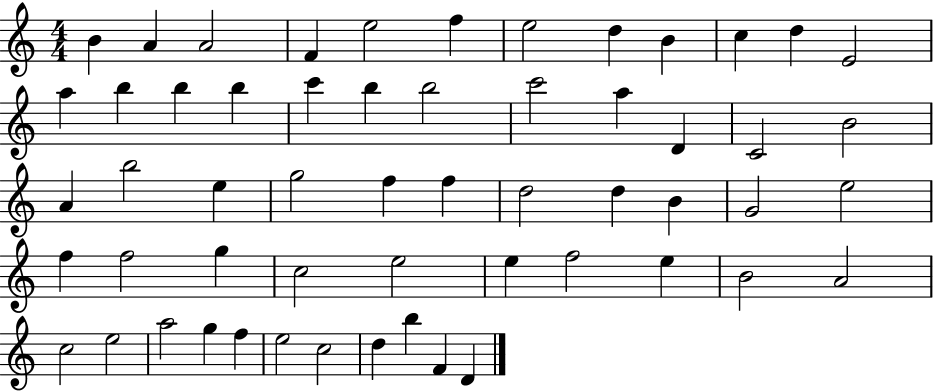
{
  \clef treble
  \numericTimeSignature
  \time 4/4
  \key c \major
  b'4 a'4 a'2 | f'4 e''2 f''4 | e''2 d''4 b'4 | c''4 d''4 e'2 | \break a''4 b''4 b''4 b''4 | c'''4 b''4 b''2 | c'''2 a''4 d'4 | c'2 b'2 | \break a'4 b''2 e''4 | g''2 f''4 f''4 | d''2 d''4 b'4 | g'2 e''2 | \break f''4 f''2 g''4 | c''2 e''2 | e''4 f''2 e''4 | b'2 a'2 | \break c''2 e''2 | a''2 g''4 f''4 | e''2 c''2 | d''4 b''4 f'4 d'4 | \break \bar "|."
}